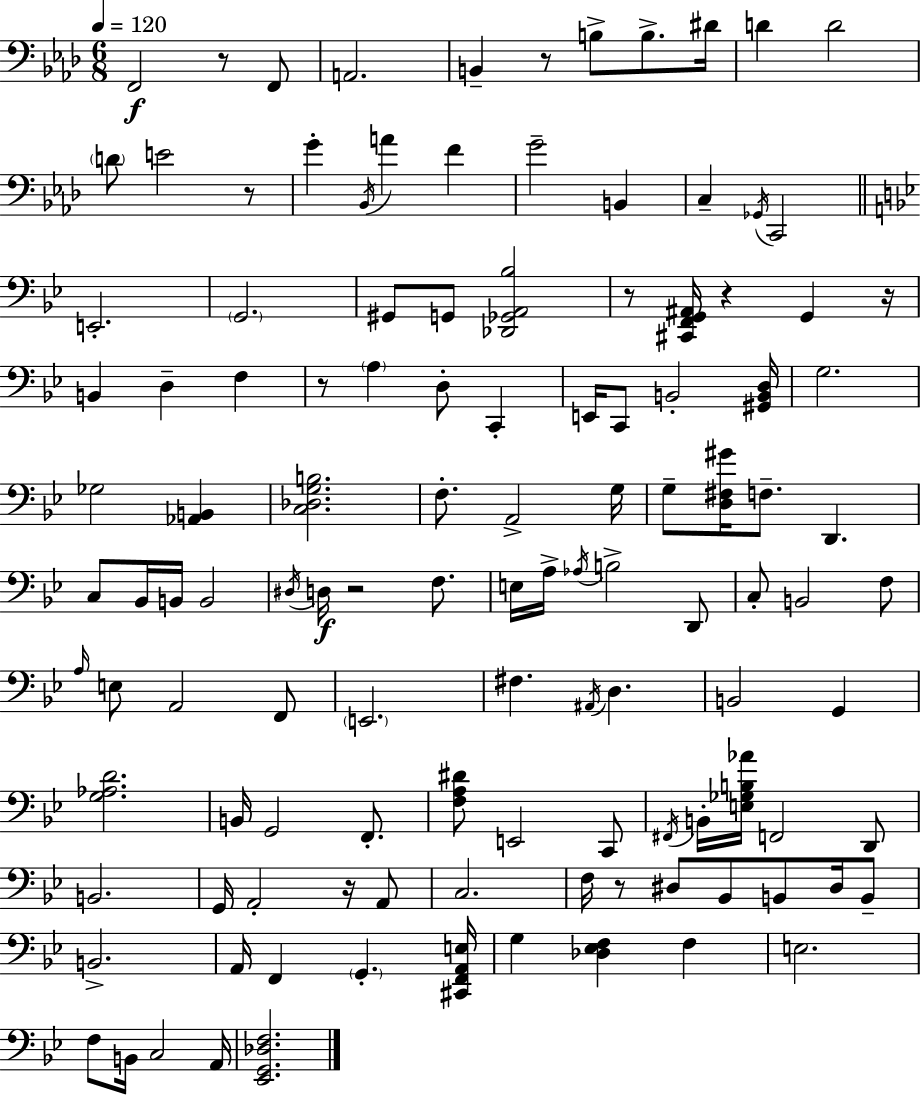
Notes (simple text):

F2/h R/e F2/e A2/h. B2/q R/e B3/e B3/e. D#4/s D4/q D4/h D4/e E4/h R/e G4/q {Bb2/s} A4/q F4/q G4/h B2/q C3/q {Gb2/s} C2/h E2/h. G2/h. G#2/e G2/e [Db2,Gb2,A2,Bb3]/h R/e [C#2,F2,G2,A#2]/s R/q G2/q R/s B2/q D3/q F3/q R/e A3/q D3/e C2/q E2/s C2/e B2/h [G#2,B2,D3]/s G3/h. Gb3/h [Ab2,B2]/q [C3,Db3,G3,B3]/h. F3/e. A2/h G3/s G3/e [D3,F#3,G#4]/s F3/e. D2/q. C3/e Bb2/s B2/s B2/h {D#3/s} D3/s R/h F3/e. E3/s A3/s {Ab3/s} B3/h D2/e C3/e B2/h F3/e {A3/s} E3/e A2/h F2/e E2/h. F#3/q. {A#2/s} D3/q. B2/h G2/q [G3,Ab3,D4]/h. B2/s G2/h F2/e. [F3,A3,D#4]/e E2/h C2/e {F#2/s} B2/s [E3,Gb3,B3,Ab4]/s F2/h D2/e B2/h. G2/s A2/h R/s A2/e C3/h. F3/s R/e D#3/e Bb2/e B2/e D#3/s B2/e B2/h. A2/s F2/q G2/q. [C#2,F2,A2,E3]/s G3/q [Db3,Eb3,F3]/q F3/q E3/h. F3/e B2/s C3/h A2/s [Eb2,G2,Db3,F3]/h.